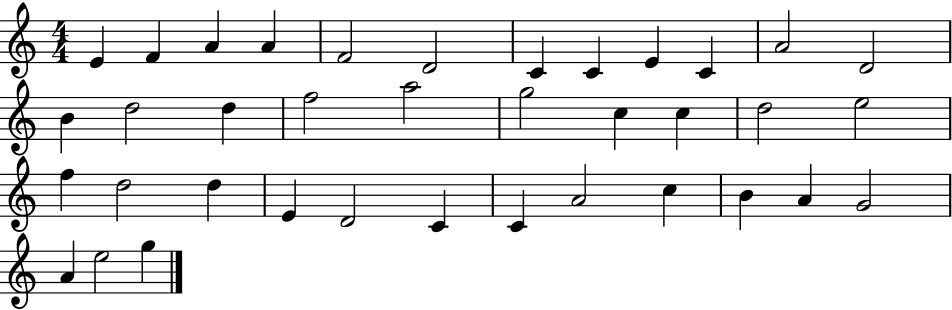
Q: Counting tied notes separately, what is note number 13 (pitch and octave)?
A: B4